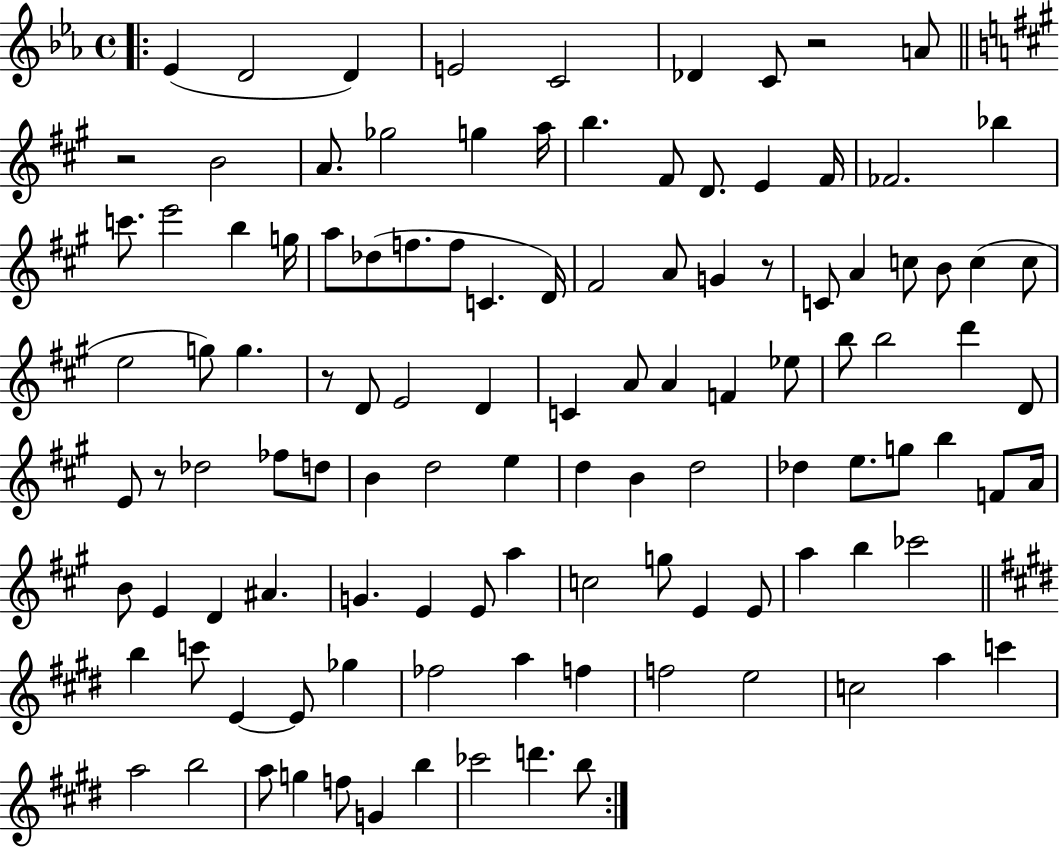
Eb4/q D4/h D4/q E4/h C4/h Db4/q C4/e R/h A4/e R/h B4/h A4/e. Gb5/h G5/q A5/s B5/q. F#4/e D4/e. E4/q F#4/s Fb4/h. Bb5/q C6/e. E6/h B5/q G5/s A5/e Db5/e F5/e. F5/e C4/q. D4/s F#4/h A4/e G4/q R/e C4/e A4/q C5/e B4/e C5/q C5/e E5/h G5/e G5/q. R/e D4/e E4/h D4/q C4/q A4/e A4/q F4/q Eb5/e B5/e B5/h D6/q D4/e E4/e R/e Db5/h Fb5/e D5/e B4/q D5/h E5/q D5/q B4/q D5/h Db5/q E5/e. G5/e B5/q F4/e A4/s B4/e E4/q D4/q A#4/q. G4/q. E4/q E4/e A5/q C5/h G5/e E4/q E4/e A5/q B5/q Cb6/h B5/q C6/e E4/q E4/e Gb5/q Fb5/h A5/q F5/q F5/h E5/h C5/h A5/q C6/q A5/h B5/h A5/e G5/q F5/e G4/q B5/q Cb6/h D6/q. B5/e